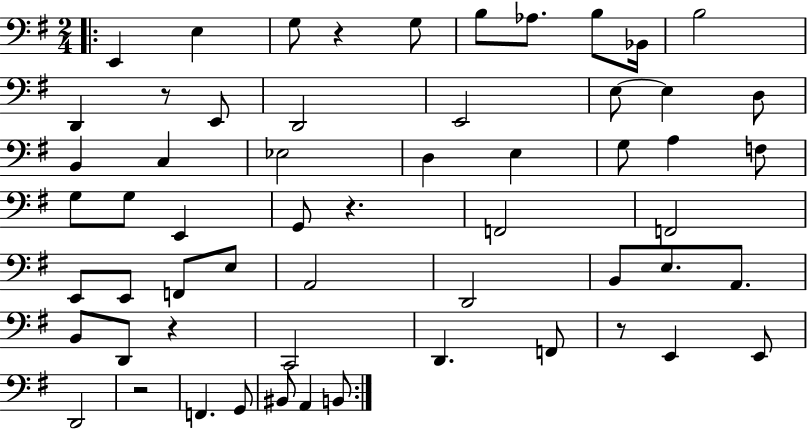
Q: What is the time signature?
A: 2/4